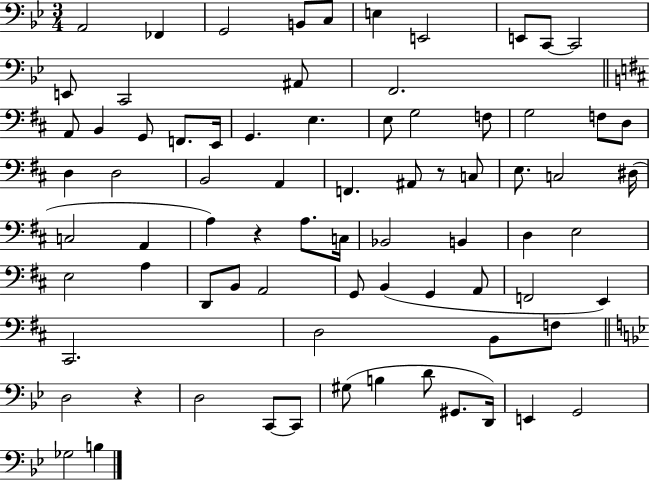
X:1
T:
M:3/4
L:1/8
K:Bb clef=bass
A,,4 _F,,2 | G,,4 =B,, C, | =E,2 =E,,4 | =E,, C,,- C,,4 |
=E,, C,,4 ^A,, | F,,6 ||
K:D clef=bass
A,, B,,2 G,, =F,,3/2 E,,/2 | G,,3 E,3 | E, G,4 =F, | G,4 =F, D, |
D,2 D,4 | B,,4 A,,2 | =F,,3 ^A,, z =C, | E,3/2 =C,4 (^D,/2 |
=C,4 A,,2 | A,2) z2 A,3/2 =C,/2 | _B,,4 =B,,2 | D,2 E,4 |
E,4 A,2 | D,, B,, A,,4 | G,, (B,,2 G,,2 A,, | =F,,4 E,,2) |
C,,6 | D,4 B,, =F, ||
K:Bb clef=bass
D,4 z2 | D,4 C,,- C,, | (^G, =B,2 D ^G,,3/2 D,,/2) | =E,,2 G,,4 |
_G,4 =B,2 |]